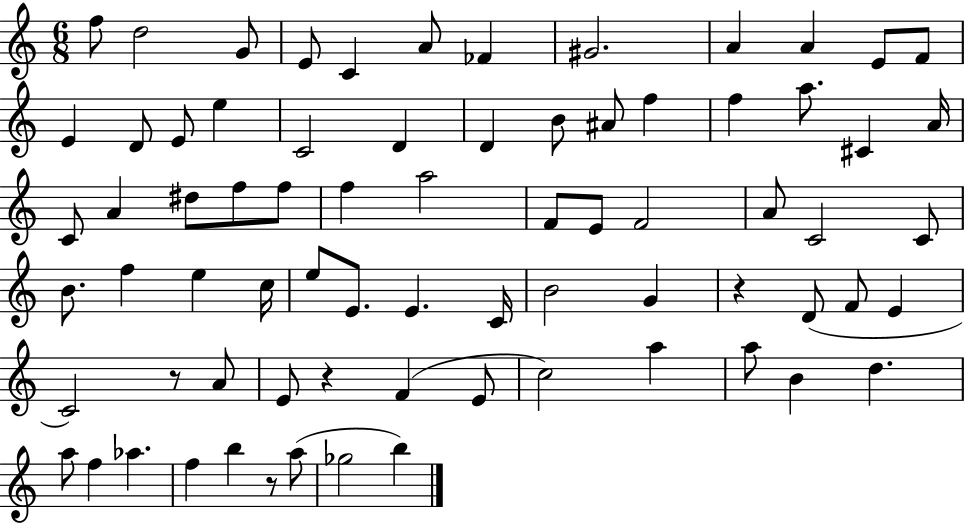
F5/e D5/h G4/e E4/e C4/q A4/e Fb4/q G#4/h. A4/q A4/q E4/e F4/e E4/q D4/e E4/e E5/q C4/h D4/q D4/q B4/e A#4/e F5/q F5/q A5/e. C#4/q A4/s C4/e A4/q D#5/e F5/e F5/e F5/q A5/h F4/e E4/e F4/h A4/e C4/h C4/e B4/e. F5/q E5/q C5/s E5/e E4/e. E4/q. C4/s B4/h G4/q R/q D4/e F4/e E4/q C4/h R/e A4/e E4/e R/q F4/q E4/e C5/h A5/q A5/e B4/q D5/q. A5/e F5/q Ab5/q. F5/q B5/q R/e A5/e Gb5/h B5/q